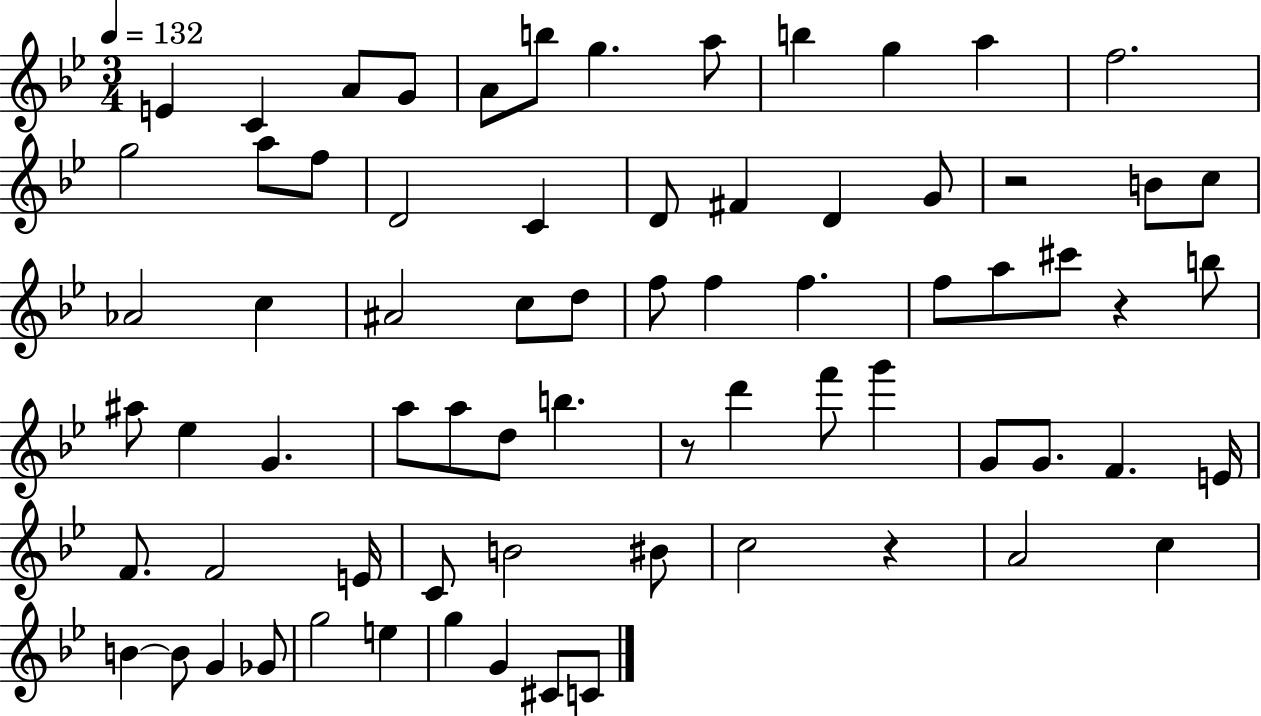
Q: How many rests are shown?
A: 4